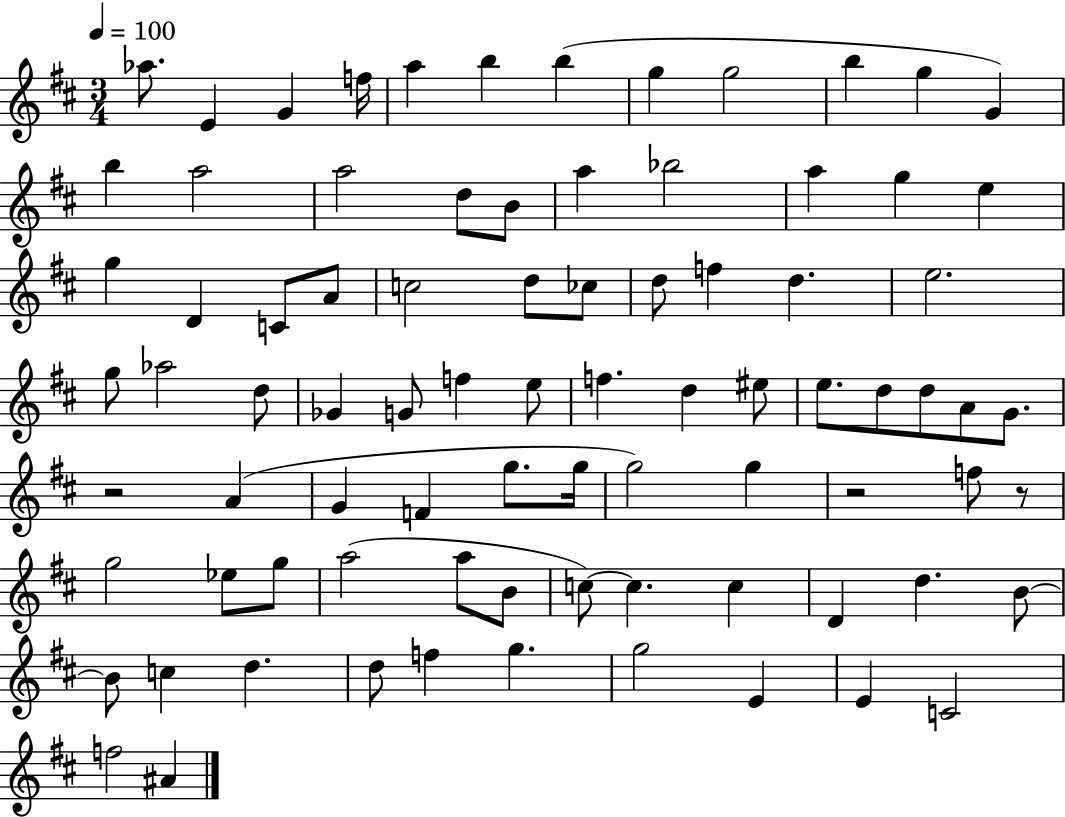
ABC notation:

X:1
T:
M:3/4
L:1/8
Q:1/4=100
K:D
_a3/2 E2 G2 =f/2 | a2 b2 (b2 | g2 g4 | b2 g2 G2) |
b2 a4 | a4 d B | a2 _b4 | a2 g2 e2 |
g2 D2 =C A | =c4 d _c | d =f2 d3 | e6 |
g _a4 d | _G2 =G =f2 e | =f3 d2 ^e | e3/2 d d A G3/2 |
z4 (A2 | G2 =F2 g3/2 g/2 | g4) g2 | z4 =f z |
g4 _e g | (a4 a B | =c-) =c3 =c2 | D2 d3 B- |
B =c2 d3 | d =f2 g3 | g4 E2 | E2 =C4 |
=f4 ^A2 |]